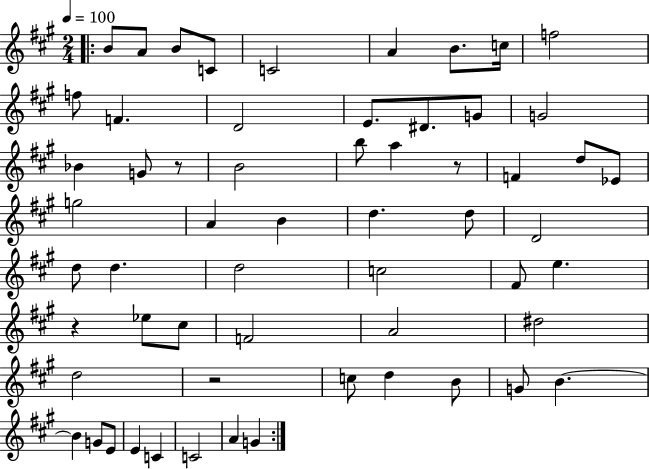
B4/e A4/e B4/e C4/e C4/h A4/q B4/e. C5/s F5/h F5/e F4/q. D4/h E4/e. D#4/e. G4/e G4/h Bb4/q G4/e R/e B4/h B5/e A5/q R/e F4/q D5/e Eb4/e G5/h A4/q B4/q D5/q. D5/e D4/h D5/e D5/q. D5/h C5/h F#4/e E5/q. R/q Eb5/e C#5/e F4/h A4/h D#5/h D5/h R/h C5/e D5/q B4/e G4/e B4/q. B4/q G4/e E4/e E4/q C4/q C4/h A4/q G4/q